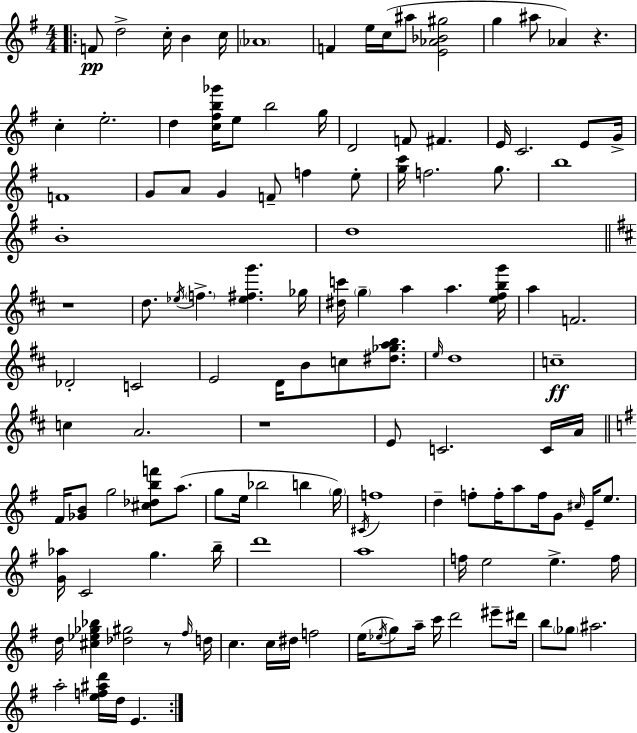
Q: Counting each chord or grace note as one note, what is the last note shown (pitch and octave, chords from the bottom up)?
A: E4